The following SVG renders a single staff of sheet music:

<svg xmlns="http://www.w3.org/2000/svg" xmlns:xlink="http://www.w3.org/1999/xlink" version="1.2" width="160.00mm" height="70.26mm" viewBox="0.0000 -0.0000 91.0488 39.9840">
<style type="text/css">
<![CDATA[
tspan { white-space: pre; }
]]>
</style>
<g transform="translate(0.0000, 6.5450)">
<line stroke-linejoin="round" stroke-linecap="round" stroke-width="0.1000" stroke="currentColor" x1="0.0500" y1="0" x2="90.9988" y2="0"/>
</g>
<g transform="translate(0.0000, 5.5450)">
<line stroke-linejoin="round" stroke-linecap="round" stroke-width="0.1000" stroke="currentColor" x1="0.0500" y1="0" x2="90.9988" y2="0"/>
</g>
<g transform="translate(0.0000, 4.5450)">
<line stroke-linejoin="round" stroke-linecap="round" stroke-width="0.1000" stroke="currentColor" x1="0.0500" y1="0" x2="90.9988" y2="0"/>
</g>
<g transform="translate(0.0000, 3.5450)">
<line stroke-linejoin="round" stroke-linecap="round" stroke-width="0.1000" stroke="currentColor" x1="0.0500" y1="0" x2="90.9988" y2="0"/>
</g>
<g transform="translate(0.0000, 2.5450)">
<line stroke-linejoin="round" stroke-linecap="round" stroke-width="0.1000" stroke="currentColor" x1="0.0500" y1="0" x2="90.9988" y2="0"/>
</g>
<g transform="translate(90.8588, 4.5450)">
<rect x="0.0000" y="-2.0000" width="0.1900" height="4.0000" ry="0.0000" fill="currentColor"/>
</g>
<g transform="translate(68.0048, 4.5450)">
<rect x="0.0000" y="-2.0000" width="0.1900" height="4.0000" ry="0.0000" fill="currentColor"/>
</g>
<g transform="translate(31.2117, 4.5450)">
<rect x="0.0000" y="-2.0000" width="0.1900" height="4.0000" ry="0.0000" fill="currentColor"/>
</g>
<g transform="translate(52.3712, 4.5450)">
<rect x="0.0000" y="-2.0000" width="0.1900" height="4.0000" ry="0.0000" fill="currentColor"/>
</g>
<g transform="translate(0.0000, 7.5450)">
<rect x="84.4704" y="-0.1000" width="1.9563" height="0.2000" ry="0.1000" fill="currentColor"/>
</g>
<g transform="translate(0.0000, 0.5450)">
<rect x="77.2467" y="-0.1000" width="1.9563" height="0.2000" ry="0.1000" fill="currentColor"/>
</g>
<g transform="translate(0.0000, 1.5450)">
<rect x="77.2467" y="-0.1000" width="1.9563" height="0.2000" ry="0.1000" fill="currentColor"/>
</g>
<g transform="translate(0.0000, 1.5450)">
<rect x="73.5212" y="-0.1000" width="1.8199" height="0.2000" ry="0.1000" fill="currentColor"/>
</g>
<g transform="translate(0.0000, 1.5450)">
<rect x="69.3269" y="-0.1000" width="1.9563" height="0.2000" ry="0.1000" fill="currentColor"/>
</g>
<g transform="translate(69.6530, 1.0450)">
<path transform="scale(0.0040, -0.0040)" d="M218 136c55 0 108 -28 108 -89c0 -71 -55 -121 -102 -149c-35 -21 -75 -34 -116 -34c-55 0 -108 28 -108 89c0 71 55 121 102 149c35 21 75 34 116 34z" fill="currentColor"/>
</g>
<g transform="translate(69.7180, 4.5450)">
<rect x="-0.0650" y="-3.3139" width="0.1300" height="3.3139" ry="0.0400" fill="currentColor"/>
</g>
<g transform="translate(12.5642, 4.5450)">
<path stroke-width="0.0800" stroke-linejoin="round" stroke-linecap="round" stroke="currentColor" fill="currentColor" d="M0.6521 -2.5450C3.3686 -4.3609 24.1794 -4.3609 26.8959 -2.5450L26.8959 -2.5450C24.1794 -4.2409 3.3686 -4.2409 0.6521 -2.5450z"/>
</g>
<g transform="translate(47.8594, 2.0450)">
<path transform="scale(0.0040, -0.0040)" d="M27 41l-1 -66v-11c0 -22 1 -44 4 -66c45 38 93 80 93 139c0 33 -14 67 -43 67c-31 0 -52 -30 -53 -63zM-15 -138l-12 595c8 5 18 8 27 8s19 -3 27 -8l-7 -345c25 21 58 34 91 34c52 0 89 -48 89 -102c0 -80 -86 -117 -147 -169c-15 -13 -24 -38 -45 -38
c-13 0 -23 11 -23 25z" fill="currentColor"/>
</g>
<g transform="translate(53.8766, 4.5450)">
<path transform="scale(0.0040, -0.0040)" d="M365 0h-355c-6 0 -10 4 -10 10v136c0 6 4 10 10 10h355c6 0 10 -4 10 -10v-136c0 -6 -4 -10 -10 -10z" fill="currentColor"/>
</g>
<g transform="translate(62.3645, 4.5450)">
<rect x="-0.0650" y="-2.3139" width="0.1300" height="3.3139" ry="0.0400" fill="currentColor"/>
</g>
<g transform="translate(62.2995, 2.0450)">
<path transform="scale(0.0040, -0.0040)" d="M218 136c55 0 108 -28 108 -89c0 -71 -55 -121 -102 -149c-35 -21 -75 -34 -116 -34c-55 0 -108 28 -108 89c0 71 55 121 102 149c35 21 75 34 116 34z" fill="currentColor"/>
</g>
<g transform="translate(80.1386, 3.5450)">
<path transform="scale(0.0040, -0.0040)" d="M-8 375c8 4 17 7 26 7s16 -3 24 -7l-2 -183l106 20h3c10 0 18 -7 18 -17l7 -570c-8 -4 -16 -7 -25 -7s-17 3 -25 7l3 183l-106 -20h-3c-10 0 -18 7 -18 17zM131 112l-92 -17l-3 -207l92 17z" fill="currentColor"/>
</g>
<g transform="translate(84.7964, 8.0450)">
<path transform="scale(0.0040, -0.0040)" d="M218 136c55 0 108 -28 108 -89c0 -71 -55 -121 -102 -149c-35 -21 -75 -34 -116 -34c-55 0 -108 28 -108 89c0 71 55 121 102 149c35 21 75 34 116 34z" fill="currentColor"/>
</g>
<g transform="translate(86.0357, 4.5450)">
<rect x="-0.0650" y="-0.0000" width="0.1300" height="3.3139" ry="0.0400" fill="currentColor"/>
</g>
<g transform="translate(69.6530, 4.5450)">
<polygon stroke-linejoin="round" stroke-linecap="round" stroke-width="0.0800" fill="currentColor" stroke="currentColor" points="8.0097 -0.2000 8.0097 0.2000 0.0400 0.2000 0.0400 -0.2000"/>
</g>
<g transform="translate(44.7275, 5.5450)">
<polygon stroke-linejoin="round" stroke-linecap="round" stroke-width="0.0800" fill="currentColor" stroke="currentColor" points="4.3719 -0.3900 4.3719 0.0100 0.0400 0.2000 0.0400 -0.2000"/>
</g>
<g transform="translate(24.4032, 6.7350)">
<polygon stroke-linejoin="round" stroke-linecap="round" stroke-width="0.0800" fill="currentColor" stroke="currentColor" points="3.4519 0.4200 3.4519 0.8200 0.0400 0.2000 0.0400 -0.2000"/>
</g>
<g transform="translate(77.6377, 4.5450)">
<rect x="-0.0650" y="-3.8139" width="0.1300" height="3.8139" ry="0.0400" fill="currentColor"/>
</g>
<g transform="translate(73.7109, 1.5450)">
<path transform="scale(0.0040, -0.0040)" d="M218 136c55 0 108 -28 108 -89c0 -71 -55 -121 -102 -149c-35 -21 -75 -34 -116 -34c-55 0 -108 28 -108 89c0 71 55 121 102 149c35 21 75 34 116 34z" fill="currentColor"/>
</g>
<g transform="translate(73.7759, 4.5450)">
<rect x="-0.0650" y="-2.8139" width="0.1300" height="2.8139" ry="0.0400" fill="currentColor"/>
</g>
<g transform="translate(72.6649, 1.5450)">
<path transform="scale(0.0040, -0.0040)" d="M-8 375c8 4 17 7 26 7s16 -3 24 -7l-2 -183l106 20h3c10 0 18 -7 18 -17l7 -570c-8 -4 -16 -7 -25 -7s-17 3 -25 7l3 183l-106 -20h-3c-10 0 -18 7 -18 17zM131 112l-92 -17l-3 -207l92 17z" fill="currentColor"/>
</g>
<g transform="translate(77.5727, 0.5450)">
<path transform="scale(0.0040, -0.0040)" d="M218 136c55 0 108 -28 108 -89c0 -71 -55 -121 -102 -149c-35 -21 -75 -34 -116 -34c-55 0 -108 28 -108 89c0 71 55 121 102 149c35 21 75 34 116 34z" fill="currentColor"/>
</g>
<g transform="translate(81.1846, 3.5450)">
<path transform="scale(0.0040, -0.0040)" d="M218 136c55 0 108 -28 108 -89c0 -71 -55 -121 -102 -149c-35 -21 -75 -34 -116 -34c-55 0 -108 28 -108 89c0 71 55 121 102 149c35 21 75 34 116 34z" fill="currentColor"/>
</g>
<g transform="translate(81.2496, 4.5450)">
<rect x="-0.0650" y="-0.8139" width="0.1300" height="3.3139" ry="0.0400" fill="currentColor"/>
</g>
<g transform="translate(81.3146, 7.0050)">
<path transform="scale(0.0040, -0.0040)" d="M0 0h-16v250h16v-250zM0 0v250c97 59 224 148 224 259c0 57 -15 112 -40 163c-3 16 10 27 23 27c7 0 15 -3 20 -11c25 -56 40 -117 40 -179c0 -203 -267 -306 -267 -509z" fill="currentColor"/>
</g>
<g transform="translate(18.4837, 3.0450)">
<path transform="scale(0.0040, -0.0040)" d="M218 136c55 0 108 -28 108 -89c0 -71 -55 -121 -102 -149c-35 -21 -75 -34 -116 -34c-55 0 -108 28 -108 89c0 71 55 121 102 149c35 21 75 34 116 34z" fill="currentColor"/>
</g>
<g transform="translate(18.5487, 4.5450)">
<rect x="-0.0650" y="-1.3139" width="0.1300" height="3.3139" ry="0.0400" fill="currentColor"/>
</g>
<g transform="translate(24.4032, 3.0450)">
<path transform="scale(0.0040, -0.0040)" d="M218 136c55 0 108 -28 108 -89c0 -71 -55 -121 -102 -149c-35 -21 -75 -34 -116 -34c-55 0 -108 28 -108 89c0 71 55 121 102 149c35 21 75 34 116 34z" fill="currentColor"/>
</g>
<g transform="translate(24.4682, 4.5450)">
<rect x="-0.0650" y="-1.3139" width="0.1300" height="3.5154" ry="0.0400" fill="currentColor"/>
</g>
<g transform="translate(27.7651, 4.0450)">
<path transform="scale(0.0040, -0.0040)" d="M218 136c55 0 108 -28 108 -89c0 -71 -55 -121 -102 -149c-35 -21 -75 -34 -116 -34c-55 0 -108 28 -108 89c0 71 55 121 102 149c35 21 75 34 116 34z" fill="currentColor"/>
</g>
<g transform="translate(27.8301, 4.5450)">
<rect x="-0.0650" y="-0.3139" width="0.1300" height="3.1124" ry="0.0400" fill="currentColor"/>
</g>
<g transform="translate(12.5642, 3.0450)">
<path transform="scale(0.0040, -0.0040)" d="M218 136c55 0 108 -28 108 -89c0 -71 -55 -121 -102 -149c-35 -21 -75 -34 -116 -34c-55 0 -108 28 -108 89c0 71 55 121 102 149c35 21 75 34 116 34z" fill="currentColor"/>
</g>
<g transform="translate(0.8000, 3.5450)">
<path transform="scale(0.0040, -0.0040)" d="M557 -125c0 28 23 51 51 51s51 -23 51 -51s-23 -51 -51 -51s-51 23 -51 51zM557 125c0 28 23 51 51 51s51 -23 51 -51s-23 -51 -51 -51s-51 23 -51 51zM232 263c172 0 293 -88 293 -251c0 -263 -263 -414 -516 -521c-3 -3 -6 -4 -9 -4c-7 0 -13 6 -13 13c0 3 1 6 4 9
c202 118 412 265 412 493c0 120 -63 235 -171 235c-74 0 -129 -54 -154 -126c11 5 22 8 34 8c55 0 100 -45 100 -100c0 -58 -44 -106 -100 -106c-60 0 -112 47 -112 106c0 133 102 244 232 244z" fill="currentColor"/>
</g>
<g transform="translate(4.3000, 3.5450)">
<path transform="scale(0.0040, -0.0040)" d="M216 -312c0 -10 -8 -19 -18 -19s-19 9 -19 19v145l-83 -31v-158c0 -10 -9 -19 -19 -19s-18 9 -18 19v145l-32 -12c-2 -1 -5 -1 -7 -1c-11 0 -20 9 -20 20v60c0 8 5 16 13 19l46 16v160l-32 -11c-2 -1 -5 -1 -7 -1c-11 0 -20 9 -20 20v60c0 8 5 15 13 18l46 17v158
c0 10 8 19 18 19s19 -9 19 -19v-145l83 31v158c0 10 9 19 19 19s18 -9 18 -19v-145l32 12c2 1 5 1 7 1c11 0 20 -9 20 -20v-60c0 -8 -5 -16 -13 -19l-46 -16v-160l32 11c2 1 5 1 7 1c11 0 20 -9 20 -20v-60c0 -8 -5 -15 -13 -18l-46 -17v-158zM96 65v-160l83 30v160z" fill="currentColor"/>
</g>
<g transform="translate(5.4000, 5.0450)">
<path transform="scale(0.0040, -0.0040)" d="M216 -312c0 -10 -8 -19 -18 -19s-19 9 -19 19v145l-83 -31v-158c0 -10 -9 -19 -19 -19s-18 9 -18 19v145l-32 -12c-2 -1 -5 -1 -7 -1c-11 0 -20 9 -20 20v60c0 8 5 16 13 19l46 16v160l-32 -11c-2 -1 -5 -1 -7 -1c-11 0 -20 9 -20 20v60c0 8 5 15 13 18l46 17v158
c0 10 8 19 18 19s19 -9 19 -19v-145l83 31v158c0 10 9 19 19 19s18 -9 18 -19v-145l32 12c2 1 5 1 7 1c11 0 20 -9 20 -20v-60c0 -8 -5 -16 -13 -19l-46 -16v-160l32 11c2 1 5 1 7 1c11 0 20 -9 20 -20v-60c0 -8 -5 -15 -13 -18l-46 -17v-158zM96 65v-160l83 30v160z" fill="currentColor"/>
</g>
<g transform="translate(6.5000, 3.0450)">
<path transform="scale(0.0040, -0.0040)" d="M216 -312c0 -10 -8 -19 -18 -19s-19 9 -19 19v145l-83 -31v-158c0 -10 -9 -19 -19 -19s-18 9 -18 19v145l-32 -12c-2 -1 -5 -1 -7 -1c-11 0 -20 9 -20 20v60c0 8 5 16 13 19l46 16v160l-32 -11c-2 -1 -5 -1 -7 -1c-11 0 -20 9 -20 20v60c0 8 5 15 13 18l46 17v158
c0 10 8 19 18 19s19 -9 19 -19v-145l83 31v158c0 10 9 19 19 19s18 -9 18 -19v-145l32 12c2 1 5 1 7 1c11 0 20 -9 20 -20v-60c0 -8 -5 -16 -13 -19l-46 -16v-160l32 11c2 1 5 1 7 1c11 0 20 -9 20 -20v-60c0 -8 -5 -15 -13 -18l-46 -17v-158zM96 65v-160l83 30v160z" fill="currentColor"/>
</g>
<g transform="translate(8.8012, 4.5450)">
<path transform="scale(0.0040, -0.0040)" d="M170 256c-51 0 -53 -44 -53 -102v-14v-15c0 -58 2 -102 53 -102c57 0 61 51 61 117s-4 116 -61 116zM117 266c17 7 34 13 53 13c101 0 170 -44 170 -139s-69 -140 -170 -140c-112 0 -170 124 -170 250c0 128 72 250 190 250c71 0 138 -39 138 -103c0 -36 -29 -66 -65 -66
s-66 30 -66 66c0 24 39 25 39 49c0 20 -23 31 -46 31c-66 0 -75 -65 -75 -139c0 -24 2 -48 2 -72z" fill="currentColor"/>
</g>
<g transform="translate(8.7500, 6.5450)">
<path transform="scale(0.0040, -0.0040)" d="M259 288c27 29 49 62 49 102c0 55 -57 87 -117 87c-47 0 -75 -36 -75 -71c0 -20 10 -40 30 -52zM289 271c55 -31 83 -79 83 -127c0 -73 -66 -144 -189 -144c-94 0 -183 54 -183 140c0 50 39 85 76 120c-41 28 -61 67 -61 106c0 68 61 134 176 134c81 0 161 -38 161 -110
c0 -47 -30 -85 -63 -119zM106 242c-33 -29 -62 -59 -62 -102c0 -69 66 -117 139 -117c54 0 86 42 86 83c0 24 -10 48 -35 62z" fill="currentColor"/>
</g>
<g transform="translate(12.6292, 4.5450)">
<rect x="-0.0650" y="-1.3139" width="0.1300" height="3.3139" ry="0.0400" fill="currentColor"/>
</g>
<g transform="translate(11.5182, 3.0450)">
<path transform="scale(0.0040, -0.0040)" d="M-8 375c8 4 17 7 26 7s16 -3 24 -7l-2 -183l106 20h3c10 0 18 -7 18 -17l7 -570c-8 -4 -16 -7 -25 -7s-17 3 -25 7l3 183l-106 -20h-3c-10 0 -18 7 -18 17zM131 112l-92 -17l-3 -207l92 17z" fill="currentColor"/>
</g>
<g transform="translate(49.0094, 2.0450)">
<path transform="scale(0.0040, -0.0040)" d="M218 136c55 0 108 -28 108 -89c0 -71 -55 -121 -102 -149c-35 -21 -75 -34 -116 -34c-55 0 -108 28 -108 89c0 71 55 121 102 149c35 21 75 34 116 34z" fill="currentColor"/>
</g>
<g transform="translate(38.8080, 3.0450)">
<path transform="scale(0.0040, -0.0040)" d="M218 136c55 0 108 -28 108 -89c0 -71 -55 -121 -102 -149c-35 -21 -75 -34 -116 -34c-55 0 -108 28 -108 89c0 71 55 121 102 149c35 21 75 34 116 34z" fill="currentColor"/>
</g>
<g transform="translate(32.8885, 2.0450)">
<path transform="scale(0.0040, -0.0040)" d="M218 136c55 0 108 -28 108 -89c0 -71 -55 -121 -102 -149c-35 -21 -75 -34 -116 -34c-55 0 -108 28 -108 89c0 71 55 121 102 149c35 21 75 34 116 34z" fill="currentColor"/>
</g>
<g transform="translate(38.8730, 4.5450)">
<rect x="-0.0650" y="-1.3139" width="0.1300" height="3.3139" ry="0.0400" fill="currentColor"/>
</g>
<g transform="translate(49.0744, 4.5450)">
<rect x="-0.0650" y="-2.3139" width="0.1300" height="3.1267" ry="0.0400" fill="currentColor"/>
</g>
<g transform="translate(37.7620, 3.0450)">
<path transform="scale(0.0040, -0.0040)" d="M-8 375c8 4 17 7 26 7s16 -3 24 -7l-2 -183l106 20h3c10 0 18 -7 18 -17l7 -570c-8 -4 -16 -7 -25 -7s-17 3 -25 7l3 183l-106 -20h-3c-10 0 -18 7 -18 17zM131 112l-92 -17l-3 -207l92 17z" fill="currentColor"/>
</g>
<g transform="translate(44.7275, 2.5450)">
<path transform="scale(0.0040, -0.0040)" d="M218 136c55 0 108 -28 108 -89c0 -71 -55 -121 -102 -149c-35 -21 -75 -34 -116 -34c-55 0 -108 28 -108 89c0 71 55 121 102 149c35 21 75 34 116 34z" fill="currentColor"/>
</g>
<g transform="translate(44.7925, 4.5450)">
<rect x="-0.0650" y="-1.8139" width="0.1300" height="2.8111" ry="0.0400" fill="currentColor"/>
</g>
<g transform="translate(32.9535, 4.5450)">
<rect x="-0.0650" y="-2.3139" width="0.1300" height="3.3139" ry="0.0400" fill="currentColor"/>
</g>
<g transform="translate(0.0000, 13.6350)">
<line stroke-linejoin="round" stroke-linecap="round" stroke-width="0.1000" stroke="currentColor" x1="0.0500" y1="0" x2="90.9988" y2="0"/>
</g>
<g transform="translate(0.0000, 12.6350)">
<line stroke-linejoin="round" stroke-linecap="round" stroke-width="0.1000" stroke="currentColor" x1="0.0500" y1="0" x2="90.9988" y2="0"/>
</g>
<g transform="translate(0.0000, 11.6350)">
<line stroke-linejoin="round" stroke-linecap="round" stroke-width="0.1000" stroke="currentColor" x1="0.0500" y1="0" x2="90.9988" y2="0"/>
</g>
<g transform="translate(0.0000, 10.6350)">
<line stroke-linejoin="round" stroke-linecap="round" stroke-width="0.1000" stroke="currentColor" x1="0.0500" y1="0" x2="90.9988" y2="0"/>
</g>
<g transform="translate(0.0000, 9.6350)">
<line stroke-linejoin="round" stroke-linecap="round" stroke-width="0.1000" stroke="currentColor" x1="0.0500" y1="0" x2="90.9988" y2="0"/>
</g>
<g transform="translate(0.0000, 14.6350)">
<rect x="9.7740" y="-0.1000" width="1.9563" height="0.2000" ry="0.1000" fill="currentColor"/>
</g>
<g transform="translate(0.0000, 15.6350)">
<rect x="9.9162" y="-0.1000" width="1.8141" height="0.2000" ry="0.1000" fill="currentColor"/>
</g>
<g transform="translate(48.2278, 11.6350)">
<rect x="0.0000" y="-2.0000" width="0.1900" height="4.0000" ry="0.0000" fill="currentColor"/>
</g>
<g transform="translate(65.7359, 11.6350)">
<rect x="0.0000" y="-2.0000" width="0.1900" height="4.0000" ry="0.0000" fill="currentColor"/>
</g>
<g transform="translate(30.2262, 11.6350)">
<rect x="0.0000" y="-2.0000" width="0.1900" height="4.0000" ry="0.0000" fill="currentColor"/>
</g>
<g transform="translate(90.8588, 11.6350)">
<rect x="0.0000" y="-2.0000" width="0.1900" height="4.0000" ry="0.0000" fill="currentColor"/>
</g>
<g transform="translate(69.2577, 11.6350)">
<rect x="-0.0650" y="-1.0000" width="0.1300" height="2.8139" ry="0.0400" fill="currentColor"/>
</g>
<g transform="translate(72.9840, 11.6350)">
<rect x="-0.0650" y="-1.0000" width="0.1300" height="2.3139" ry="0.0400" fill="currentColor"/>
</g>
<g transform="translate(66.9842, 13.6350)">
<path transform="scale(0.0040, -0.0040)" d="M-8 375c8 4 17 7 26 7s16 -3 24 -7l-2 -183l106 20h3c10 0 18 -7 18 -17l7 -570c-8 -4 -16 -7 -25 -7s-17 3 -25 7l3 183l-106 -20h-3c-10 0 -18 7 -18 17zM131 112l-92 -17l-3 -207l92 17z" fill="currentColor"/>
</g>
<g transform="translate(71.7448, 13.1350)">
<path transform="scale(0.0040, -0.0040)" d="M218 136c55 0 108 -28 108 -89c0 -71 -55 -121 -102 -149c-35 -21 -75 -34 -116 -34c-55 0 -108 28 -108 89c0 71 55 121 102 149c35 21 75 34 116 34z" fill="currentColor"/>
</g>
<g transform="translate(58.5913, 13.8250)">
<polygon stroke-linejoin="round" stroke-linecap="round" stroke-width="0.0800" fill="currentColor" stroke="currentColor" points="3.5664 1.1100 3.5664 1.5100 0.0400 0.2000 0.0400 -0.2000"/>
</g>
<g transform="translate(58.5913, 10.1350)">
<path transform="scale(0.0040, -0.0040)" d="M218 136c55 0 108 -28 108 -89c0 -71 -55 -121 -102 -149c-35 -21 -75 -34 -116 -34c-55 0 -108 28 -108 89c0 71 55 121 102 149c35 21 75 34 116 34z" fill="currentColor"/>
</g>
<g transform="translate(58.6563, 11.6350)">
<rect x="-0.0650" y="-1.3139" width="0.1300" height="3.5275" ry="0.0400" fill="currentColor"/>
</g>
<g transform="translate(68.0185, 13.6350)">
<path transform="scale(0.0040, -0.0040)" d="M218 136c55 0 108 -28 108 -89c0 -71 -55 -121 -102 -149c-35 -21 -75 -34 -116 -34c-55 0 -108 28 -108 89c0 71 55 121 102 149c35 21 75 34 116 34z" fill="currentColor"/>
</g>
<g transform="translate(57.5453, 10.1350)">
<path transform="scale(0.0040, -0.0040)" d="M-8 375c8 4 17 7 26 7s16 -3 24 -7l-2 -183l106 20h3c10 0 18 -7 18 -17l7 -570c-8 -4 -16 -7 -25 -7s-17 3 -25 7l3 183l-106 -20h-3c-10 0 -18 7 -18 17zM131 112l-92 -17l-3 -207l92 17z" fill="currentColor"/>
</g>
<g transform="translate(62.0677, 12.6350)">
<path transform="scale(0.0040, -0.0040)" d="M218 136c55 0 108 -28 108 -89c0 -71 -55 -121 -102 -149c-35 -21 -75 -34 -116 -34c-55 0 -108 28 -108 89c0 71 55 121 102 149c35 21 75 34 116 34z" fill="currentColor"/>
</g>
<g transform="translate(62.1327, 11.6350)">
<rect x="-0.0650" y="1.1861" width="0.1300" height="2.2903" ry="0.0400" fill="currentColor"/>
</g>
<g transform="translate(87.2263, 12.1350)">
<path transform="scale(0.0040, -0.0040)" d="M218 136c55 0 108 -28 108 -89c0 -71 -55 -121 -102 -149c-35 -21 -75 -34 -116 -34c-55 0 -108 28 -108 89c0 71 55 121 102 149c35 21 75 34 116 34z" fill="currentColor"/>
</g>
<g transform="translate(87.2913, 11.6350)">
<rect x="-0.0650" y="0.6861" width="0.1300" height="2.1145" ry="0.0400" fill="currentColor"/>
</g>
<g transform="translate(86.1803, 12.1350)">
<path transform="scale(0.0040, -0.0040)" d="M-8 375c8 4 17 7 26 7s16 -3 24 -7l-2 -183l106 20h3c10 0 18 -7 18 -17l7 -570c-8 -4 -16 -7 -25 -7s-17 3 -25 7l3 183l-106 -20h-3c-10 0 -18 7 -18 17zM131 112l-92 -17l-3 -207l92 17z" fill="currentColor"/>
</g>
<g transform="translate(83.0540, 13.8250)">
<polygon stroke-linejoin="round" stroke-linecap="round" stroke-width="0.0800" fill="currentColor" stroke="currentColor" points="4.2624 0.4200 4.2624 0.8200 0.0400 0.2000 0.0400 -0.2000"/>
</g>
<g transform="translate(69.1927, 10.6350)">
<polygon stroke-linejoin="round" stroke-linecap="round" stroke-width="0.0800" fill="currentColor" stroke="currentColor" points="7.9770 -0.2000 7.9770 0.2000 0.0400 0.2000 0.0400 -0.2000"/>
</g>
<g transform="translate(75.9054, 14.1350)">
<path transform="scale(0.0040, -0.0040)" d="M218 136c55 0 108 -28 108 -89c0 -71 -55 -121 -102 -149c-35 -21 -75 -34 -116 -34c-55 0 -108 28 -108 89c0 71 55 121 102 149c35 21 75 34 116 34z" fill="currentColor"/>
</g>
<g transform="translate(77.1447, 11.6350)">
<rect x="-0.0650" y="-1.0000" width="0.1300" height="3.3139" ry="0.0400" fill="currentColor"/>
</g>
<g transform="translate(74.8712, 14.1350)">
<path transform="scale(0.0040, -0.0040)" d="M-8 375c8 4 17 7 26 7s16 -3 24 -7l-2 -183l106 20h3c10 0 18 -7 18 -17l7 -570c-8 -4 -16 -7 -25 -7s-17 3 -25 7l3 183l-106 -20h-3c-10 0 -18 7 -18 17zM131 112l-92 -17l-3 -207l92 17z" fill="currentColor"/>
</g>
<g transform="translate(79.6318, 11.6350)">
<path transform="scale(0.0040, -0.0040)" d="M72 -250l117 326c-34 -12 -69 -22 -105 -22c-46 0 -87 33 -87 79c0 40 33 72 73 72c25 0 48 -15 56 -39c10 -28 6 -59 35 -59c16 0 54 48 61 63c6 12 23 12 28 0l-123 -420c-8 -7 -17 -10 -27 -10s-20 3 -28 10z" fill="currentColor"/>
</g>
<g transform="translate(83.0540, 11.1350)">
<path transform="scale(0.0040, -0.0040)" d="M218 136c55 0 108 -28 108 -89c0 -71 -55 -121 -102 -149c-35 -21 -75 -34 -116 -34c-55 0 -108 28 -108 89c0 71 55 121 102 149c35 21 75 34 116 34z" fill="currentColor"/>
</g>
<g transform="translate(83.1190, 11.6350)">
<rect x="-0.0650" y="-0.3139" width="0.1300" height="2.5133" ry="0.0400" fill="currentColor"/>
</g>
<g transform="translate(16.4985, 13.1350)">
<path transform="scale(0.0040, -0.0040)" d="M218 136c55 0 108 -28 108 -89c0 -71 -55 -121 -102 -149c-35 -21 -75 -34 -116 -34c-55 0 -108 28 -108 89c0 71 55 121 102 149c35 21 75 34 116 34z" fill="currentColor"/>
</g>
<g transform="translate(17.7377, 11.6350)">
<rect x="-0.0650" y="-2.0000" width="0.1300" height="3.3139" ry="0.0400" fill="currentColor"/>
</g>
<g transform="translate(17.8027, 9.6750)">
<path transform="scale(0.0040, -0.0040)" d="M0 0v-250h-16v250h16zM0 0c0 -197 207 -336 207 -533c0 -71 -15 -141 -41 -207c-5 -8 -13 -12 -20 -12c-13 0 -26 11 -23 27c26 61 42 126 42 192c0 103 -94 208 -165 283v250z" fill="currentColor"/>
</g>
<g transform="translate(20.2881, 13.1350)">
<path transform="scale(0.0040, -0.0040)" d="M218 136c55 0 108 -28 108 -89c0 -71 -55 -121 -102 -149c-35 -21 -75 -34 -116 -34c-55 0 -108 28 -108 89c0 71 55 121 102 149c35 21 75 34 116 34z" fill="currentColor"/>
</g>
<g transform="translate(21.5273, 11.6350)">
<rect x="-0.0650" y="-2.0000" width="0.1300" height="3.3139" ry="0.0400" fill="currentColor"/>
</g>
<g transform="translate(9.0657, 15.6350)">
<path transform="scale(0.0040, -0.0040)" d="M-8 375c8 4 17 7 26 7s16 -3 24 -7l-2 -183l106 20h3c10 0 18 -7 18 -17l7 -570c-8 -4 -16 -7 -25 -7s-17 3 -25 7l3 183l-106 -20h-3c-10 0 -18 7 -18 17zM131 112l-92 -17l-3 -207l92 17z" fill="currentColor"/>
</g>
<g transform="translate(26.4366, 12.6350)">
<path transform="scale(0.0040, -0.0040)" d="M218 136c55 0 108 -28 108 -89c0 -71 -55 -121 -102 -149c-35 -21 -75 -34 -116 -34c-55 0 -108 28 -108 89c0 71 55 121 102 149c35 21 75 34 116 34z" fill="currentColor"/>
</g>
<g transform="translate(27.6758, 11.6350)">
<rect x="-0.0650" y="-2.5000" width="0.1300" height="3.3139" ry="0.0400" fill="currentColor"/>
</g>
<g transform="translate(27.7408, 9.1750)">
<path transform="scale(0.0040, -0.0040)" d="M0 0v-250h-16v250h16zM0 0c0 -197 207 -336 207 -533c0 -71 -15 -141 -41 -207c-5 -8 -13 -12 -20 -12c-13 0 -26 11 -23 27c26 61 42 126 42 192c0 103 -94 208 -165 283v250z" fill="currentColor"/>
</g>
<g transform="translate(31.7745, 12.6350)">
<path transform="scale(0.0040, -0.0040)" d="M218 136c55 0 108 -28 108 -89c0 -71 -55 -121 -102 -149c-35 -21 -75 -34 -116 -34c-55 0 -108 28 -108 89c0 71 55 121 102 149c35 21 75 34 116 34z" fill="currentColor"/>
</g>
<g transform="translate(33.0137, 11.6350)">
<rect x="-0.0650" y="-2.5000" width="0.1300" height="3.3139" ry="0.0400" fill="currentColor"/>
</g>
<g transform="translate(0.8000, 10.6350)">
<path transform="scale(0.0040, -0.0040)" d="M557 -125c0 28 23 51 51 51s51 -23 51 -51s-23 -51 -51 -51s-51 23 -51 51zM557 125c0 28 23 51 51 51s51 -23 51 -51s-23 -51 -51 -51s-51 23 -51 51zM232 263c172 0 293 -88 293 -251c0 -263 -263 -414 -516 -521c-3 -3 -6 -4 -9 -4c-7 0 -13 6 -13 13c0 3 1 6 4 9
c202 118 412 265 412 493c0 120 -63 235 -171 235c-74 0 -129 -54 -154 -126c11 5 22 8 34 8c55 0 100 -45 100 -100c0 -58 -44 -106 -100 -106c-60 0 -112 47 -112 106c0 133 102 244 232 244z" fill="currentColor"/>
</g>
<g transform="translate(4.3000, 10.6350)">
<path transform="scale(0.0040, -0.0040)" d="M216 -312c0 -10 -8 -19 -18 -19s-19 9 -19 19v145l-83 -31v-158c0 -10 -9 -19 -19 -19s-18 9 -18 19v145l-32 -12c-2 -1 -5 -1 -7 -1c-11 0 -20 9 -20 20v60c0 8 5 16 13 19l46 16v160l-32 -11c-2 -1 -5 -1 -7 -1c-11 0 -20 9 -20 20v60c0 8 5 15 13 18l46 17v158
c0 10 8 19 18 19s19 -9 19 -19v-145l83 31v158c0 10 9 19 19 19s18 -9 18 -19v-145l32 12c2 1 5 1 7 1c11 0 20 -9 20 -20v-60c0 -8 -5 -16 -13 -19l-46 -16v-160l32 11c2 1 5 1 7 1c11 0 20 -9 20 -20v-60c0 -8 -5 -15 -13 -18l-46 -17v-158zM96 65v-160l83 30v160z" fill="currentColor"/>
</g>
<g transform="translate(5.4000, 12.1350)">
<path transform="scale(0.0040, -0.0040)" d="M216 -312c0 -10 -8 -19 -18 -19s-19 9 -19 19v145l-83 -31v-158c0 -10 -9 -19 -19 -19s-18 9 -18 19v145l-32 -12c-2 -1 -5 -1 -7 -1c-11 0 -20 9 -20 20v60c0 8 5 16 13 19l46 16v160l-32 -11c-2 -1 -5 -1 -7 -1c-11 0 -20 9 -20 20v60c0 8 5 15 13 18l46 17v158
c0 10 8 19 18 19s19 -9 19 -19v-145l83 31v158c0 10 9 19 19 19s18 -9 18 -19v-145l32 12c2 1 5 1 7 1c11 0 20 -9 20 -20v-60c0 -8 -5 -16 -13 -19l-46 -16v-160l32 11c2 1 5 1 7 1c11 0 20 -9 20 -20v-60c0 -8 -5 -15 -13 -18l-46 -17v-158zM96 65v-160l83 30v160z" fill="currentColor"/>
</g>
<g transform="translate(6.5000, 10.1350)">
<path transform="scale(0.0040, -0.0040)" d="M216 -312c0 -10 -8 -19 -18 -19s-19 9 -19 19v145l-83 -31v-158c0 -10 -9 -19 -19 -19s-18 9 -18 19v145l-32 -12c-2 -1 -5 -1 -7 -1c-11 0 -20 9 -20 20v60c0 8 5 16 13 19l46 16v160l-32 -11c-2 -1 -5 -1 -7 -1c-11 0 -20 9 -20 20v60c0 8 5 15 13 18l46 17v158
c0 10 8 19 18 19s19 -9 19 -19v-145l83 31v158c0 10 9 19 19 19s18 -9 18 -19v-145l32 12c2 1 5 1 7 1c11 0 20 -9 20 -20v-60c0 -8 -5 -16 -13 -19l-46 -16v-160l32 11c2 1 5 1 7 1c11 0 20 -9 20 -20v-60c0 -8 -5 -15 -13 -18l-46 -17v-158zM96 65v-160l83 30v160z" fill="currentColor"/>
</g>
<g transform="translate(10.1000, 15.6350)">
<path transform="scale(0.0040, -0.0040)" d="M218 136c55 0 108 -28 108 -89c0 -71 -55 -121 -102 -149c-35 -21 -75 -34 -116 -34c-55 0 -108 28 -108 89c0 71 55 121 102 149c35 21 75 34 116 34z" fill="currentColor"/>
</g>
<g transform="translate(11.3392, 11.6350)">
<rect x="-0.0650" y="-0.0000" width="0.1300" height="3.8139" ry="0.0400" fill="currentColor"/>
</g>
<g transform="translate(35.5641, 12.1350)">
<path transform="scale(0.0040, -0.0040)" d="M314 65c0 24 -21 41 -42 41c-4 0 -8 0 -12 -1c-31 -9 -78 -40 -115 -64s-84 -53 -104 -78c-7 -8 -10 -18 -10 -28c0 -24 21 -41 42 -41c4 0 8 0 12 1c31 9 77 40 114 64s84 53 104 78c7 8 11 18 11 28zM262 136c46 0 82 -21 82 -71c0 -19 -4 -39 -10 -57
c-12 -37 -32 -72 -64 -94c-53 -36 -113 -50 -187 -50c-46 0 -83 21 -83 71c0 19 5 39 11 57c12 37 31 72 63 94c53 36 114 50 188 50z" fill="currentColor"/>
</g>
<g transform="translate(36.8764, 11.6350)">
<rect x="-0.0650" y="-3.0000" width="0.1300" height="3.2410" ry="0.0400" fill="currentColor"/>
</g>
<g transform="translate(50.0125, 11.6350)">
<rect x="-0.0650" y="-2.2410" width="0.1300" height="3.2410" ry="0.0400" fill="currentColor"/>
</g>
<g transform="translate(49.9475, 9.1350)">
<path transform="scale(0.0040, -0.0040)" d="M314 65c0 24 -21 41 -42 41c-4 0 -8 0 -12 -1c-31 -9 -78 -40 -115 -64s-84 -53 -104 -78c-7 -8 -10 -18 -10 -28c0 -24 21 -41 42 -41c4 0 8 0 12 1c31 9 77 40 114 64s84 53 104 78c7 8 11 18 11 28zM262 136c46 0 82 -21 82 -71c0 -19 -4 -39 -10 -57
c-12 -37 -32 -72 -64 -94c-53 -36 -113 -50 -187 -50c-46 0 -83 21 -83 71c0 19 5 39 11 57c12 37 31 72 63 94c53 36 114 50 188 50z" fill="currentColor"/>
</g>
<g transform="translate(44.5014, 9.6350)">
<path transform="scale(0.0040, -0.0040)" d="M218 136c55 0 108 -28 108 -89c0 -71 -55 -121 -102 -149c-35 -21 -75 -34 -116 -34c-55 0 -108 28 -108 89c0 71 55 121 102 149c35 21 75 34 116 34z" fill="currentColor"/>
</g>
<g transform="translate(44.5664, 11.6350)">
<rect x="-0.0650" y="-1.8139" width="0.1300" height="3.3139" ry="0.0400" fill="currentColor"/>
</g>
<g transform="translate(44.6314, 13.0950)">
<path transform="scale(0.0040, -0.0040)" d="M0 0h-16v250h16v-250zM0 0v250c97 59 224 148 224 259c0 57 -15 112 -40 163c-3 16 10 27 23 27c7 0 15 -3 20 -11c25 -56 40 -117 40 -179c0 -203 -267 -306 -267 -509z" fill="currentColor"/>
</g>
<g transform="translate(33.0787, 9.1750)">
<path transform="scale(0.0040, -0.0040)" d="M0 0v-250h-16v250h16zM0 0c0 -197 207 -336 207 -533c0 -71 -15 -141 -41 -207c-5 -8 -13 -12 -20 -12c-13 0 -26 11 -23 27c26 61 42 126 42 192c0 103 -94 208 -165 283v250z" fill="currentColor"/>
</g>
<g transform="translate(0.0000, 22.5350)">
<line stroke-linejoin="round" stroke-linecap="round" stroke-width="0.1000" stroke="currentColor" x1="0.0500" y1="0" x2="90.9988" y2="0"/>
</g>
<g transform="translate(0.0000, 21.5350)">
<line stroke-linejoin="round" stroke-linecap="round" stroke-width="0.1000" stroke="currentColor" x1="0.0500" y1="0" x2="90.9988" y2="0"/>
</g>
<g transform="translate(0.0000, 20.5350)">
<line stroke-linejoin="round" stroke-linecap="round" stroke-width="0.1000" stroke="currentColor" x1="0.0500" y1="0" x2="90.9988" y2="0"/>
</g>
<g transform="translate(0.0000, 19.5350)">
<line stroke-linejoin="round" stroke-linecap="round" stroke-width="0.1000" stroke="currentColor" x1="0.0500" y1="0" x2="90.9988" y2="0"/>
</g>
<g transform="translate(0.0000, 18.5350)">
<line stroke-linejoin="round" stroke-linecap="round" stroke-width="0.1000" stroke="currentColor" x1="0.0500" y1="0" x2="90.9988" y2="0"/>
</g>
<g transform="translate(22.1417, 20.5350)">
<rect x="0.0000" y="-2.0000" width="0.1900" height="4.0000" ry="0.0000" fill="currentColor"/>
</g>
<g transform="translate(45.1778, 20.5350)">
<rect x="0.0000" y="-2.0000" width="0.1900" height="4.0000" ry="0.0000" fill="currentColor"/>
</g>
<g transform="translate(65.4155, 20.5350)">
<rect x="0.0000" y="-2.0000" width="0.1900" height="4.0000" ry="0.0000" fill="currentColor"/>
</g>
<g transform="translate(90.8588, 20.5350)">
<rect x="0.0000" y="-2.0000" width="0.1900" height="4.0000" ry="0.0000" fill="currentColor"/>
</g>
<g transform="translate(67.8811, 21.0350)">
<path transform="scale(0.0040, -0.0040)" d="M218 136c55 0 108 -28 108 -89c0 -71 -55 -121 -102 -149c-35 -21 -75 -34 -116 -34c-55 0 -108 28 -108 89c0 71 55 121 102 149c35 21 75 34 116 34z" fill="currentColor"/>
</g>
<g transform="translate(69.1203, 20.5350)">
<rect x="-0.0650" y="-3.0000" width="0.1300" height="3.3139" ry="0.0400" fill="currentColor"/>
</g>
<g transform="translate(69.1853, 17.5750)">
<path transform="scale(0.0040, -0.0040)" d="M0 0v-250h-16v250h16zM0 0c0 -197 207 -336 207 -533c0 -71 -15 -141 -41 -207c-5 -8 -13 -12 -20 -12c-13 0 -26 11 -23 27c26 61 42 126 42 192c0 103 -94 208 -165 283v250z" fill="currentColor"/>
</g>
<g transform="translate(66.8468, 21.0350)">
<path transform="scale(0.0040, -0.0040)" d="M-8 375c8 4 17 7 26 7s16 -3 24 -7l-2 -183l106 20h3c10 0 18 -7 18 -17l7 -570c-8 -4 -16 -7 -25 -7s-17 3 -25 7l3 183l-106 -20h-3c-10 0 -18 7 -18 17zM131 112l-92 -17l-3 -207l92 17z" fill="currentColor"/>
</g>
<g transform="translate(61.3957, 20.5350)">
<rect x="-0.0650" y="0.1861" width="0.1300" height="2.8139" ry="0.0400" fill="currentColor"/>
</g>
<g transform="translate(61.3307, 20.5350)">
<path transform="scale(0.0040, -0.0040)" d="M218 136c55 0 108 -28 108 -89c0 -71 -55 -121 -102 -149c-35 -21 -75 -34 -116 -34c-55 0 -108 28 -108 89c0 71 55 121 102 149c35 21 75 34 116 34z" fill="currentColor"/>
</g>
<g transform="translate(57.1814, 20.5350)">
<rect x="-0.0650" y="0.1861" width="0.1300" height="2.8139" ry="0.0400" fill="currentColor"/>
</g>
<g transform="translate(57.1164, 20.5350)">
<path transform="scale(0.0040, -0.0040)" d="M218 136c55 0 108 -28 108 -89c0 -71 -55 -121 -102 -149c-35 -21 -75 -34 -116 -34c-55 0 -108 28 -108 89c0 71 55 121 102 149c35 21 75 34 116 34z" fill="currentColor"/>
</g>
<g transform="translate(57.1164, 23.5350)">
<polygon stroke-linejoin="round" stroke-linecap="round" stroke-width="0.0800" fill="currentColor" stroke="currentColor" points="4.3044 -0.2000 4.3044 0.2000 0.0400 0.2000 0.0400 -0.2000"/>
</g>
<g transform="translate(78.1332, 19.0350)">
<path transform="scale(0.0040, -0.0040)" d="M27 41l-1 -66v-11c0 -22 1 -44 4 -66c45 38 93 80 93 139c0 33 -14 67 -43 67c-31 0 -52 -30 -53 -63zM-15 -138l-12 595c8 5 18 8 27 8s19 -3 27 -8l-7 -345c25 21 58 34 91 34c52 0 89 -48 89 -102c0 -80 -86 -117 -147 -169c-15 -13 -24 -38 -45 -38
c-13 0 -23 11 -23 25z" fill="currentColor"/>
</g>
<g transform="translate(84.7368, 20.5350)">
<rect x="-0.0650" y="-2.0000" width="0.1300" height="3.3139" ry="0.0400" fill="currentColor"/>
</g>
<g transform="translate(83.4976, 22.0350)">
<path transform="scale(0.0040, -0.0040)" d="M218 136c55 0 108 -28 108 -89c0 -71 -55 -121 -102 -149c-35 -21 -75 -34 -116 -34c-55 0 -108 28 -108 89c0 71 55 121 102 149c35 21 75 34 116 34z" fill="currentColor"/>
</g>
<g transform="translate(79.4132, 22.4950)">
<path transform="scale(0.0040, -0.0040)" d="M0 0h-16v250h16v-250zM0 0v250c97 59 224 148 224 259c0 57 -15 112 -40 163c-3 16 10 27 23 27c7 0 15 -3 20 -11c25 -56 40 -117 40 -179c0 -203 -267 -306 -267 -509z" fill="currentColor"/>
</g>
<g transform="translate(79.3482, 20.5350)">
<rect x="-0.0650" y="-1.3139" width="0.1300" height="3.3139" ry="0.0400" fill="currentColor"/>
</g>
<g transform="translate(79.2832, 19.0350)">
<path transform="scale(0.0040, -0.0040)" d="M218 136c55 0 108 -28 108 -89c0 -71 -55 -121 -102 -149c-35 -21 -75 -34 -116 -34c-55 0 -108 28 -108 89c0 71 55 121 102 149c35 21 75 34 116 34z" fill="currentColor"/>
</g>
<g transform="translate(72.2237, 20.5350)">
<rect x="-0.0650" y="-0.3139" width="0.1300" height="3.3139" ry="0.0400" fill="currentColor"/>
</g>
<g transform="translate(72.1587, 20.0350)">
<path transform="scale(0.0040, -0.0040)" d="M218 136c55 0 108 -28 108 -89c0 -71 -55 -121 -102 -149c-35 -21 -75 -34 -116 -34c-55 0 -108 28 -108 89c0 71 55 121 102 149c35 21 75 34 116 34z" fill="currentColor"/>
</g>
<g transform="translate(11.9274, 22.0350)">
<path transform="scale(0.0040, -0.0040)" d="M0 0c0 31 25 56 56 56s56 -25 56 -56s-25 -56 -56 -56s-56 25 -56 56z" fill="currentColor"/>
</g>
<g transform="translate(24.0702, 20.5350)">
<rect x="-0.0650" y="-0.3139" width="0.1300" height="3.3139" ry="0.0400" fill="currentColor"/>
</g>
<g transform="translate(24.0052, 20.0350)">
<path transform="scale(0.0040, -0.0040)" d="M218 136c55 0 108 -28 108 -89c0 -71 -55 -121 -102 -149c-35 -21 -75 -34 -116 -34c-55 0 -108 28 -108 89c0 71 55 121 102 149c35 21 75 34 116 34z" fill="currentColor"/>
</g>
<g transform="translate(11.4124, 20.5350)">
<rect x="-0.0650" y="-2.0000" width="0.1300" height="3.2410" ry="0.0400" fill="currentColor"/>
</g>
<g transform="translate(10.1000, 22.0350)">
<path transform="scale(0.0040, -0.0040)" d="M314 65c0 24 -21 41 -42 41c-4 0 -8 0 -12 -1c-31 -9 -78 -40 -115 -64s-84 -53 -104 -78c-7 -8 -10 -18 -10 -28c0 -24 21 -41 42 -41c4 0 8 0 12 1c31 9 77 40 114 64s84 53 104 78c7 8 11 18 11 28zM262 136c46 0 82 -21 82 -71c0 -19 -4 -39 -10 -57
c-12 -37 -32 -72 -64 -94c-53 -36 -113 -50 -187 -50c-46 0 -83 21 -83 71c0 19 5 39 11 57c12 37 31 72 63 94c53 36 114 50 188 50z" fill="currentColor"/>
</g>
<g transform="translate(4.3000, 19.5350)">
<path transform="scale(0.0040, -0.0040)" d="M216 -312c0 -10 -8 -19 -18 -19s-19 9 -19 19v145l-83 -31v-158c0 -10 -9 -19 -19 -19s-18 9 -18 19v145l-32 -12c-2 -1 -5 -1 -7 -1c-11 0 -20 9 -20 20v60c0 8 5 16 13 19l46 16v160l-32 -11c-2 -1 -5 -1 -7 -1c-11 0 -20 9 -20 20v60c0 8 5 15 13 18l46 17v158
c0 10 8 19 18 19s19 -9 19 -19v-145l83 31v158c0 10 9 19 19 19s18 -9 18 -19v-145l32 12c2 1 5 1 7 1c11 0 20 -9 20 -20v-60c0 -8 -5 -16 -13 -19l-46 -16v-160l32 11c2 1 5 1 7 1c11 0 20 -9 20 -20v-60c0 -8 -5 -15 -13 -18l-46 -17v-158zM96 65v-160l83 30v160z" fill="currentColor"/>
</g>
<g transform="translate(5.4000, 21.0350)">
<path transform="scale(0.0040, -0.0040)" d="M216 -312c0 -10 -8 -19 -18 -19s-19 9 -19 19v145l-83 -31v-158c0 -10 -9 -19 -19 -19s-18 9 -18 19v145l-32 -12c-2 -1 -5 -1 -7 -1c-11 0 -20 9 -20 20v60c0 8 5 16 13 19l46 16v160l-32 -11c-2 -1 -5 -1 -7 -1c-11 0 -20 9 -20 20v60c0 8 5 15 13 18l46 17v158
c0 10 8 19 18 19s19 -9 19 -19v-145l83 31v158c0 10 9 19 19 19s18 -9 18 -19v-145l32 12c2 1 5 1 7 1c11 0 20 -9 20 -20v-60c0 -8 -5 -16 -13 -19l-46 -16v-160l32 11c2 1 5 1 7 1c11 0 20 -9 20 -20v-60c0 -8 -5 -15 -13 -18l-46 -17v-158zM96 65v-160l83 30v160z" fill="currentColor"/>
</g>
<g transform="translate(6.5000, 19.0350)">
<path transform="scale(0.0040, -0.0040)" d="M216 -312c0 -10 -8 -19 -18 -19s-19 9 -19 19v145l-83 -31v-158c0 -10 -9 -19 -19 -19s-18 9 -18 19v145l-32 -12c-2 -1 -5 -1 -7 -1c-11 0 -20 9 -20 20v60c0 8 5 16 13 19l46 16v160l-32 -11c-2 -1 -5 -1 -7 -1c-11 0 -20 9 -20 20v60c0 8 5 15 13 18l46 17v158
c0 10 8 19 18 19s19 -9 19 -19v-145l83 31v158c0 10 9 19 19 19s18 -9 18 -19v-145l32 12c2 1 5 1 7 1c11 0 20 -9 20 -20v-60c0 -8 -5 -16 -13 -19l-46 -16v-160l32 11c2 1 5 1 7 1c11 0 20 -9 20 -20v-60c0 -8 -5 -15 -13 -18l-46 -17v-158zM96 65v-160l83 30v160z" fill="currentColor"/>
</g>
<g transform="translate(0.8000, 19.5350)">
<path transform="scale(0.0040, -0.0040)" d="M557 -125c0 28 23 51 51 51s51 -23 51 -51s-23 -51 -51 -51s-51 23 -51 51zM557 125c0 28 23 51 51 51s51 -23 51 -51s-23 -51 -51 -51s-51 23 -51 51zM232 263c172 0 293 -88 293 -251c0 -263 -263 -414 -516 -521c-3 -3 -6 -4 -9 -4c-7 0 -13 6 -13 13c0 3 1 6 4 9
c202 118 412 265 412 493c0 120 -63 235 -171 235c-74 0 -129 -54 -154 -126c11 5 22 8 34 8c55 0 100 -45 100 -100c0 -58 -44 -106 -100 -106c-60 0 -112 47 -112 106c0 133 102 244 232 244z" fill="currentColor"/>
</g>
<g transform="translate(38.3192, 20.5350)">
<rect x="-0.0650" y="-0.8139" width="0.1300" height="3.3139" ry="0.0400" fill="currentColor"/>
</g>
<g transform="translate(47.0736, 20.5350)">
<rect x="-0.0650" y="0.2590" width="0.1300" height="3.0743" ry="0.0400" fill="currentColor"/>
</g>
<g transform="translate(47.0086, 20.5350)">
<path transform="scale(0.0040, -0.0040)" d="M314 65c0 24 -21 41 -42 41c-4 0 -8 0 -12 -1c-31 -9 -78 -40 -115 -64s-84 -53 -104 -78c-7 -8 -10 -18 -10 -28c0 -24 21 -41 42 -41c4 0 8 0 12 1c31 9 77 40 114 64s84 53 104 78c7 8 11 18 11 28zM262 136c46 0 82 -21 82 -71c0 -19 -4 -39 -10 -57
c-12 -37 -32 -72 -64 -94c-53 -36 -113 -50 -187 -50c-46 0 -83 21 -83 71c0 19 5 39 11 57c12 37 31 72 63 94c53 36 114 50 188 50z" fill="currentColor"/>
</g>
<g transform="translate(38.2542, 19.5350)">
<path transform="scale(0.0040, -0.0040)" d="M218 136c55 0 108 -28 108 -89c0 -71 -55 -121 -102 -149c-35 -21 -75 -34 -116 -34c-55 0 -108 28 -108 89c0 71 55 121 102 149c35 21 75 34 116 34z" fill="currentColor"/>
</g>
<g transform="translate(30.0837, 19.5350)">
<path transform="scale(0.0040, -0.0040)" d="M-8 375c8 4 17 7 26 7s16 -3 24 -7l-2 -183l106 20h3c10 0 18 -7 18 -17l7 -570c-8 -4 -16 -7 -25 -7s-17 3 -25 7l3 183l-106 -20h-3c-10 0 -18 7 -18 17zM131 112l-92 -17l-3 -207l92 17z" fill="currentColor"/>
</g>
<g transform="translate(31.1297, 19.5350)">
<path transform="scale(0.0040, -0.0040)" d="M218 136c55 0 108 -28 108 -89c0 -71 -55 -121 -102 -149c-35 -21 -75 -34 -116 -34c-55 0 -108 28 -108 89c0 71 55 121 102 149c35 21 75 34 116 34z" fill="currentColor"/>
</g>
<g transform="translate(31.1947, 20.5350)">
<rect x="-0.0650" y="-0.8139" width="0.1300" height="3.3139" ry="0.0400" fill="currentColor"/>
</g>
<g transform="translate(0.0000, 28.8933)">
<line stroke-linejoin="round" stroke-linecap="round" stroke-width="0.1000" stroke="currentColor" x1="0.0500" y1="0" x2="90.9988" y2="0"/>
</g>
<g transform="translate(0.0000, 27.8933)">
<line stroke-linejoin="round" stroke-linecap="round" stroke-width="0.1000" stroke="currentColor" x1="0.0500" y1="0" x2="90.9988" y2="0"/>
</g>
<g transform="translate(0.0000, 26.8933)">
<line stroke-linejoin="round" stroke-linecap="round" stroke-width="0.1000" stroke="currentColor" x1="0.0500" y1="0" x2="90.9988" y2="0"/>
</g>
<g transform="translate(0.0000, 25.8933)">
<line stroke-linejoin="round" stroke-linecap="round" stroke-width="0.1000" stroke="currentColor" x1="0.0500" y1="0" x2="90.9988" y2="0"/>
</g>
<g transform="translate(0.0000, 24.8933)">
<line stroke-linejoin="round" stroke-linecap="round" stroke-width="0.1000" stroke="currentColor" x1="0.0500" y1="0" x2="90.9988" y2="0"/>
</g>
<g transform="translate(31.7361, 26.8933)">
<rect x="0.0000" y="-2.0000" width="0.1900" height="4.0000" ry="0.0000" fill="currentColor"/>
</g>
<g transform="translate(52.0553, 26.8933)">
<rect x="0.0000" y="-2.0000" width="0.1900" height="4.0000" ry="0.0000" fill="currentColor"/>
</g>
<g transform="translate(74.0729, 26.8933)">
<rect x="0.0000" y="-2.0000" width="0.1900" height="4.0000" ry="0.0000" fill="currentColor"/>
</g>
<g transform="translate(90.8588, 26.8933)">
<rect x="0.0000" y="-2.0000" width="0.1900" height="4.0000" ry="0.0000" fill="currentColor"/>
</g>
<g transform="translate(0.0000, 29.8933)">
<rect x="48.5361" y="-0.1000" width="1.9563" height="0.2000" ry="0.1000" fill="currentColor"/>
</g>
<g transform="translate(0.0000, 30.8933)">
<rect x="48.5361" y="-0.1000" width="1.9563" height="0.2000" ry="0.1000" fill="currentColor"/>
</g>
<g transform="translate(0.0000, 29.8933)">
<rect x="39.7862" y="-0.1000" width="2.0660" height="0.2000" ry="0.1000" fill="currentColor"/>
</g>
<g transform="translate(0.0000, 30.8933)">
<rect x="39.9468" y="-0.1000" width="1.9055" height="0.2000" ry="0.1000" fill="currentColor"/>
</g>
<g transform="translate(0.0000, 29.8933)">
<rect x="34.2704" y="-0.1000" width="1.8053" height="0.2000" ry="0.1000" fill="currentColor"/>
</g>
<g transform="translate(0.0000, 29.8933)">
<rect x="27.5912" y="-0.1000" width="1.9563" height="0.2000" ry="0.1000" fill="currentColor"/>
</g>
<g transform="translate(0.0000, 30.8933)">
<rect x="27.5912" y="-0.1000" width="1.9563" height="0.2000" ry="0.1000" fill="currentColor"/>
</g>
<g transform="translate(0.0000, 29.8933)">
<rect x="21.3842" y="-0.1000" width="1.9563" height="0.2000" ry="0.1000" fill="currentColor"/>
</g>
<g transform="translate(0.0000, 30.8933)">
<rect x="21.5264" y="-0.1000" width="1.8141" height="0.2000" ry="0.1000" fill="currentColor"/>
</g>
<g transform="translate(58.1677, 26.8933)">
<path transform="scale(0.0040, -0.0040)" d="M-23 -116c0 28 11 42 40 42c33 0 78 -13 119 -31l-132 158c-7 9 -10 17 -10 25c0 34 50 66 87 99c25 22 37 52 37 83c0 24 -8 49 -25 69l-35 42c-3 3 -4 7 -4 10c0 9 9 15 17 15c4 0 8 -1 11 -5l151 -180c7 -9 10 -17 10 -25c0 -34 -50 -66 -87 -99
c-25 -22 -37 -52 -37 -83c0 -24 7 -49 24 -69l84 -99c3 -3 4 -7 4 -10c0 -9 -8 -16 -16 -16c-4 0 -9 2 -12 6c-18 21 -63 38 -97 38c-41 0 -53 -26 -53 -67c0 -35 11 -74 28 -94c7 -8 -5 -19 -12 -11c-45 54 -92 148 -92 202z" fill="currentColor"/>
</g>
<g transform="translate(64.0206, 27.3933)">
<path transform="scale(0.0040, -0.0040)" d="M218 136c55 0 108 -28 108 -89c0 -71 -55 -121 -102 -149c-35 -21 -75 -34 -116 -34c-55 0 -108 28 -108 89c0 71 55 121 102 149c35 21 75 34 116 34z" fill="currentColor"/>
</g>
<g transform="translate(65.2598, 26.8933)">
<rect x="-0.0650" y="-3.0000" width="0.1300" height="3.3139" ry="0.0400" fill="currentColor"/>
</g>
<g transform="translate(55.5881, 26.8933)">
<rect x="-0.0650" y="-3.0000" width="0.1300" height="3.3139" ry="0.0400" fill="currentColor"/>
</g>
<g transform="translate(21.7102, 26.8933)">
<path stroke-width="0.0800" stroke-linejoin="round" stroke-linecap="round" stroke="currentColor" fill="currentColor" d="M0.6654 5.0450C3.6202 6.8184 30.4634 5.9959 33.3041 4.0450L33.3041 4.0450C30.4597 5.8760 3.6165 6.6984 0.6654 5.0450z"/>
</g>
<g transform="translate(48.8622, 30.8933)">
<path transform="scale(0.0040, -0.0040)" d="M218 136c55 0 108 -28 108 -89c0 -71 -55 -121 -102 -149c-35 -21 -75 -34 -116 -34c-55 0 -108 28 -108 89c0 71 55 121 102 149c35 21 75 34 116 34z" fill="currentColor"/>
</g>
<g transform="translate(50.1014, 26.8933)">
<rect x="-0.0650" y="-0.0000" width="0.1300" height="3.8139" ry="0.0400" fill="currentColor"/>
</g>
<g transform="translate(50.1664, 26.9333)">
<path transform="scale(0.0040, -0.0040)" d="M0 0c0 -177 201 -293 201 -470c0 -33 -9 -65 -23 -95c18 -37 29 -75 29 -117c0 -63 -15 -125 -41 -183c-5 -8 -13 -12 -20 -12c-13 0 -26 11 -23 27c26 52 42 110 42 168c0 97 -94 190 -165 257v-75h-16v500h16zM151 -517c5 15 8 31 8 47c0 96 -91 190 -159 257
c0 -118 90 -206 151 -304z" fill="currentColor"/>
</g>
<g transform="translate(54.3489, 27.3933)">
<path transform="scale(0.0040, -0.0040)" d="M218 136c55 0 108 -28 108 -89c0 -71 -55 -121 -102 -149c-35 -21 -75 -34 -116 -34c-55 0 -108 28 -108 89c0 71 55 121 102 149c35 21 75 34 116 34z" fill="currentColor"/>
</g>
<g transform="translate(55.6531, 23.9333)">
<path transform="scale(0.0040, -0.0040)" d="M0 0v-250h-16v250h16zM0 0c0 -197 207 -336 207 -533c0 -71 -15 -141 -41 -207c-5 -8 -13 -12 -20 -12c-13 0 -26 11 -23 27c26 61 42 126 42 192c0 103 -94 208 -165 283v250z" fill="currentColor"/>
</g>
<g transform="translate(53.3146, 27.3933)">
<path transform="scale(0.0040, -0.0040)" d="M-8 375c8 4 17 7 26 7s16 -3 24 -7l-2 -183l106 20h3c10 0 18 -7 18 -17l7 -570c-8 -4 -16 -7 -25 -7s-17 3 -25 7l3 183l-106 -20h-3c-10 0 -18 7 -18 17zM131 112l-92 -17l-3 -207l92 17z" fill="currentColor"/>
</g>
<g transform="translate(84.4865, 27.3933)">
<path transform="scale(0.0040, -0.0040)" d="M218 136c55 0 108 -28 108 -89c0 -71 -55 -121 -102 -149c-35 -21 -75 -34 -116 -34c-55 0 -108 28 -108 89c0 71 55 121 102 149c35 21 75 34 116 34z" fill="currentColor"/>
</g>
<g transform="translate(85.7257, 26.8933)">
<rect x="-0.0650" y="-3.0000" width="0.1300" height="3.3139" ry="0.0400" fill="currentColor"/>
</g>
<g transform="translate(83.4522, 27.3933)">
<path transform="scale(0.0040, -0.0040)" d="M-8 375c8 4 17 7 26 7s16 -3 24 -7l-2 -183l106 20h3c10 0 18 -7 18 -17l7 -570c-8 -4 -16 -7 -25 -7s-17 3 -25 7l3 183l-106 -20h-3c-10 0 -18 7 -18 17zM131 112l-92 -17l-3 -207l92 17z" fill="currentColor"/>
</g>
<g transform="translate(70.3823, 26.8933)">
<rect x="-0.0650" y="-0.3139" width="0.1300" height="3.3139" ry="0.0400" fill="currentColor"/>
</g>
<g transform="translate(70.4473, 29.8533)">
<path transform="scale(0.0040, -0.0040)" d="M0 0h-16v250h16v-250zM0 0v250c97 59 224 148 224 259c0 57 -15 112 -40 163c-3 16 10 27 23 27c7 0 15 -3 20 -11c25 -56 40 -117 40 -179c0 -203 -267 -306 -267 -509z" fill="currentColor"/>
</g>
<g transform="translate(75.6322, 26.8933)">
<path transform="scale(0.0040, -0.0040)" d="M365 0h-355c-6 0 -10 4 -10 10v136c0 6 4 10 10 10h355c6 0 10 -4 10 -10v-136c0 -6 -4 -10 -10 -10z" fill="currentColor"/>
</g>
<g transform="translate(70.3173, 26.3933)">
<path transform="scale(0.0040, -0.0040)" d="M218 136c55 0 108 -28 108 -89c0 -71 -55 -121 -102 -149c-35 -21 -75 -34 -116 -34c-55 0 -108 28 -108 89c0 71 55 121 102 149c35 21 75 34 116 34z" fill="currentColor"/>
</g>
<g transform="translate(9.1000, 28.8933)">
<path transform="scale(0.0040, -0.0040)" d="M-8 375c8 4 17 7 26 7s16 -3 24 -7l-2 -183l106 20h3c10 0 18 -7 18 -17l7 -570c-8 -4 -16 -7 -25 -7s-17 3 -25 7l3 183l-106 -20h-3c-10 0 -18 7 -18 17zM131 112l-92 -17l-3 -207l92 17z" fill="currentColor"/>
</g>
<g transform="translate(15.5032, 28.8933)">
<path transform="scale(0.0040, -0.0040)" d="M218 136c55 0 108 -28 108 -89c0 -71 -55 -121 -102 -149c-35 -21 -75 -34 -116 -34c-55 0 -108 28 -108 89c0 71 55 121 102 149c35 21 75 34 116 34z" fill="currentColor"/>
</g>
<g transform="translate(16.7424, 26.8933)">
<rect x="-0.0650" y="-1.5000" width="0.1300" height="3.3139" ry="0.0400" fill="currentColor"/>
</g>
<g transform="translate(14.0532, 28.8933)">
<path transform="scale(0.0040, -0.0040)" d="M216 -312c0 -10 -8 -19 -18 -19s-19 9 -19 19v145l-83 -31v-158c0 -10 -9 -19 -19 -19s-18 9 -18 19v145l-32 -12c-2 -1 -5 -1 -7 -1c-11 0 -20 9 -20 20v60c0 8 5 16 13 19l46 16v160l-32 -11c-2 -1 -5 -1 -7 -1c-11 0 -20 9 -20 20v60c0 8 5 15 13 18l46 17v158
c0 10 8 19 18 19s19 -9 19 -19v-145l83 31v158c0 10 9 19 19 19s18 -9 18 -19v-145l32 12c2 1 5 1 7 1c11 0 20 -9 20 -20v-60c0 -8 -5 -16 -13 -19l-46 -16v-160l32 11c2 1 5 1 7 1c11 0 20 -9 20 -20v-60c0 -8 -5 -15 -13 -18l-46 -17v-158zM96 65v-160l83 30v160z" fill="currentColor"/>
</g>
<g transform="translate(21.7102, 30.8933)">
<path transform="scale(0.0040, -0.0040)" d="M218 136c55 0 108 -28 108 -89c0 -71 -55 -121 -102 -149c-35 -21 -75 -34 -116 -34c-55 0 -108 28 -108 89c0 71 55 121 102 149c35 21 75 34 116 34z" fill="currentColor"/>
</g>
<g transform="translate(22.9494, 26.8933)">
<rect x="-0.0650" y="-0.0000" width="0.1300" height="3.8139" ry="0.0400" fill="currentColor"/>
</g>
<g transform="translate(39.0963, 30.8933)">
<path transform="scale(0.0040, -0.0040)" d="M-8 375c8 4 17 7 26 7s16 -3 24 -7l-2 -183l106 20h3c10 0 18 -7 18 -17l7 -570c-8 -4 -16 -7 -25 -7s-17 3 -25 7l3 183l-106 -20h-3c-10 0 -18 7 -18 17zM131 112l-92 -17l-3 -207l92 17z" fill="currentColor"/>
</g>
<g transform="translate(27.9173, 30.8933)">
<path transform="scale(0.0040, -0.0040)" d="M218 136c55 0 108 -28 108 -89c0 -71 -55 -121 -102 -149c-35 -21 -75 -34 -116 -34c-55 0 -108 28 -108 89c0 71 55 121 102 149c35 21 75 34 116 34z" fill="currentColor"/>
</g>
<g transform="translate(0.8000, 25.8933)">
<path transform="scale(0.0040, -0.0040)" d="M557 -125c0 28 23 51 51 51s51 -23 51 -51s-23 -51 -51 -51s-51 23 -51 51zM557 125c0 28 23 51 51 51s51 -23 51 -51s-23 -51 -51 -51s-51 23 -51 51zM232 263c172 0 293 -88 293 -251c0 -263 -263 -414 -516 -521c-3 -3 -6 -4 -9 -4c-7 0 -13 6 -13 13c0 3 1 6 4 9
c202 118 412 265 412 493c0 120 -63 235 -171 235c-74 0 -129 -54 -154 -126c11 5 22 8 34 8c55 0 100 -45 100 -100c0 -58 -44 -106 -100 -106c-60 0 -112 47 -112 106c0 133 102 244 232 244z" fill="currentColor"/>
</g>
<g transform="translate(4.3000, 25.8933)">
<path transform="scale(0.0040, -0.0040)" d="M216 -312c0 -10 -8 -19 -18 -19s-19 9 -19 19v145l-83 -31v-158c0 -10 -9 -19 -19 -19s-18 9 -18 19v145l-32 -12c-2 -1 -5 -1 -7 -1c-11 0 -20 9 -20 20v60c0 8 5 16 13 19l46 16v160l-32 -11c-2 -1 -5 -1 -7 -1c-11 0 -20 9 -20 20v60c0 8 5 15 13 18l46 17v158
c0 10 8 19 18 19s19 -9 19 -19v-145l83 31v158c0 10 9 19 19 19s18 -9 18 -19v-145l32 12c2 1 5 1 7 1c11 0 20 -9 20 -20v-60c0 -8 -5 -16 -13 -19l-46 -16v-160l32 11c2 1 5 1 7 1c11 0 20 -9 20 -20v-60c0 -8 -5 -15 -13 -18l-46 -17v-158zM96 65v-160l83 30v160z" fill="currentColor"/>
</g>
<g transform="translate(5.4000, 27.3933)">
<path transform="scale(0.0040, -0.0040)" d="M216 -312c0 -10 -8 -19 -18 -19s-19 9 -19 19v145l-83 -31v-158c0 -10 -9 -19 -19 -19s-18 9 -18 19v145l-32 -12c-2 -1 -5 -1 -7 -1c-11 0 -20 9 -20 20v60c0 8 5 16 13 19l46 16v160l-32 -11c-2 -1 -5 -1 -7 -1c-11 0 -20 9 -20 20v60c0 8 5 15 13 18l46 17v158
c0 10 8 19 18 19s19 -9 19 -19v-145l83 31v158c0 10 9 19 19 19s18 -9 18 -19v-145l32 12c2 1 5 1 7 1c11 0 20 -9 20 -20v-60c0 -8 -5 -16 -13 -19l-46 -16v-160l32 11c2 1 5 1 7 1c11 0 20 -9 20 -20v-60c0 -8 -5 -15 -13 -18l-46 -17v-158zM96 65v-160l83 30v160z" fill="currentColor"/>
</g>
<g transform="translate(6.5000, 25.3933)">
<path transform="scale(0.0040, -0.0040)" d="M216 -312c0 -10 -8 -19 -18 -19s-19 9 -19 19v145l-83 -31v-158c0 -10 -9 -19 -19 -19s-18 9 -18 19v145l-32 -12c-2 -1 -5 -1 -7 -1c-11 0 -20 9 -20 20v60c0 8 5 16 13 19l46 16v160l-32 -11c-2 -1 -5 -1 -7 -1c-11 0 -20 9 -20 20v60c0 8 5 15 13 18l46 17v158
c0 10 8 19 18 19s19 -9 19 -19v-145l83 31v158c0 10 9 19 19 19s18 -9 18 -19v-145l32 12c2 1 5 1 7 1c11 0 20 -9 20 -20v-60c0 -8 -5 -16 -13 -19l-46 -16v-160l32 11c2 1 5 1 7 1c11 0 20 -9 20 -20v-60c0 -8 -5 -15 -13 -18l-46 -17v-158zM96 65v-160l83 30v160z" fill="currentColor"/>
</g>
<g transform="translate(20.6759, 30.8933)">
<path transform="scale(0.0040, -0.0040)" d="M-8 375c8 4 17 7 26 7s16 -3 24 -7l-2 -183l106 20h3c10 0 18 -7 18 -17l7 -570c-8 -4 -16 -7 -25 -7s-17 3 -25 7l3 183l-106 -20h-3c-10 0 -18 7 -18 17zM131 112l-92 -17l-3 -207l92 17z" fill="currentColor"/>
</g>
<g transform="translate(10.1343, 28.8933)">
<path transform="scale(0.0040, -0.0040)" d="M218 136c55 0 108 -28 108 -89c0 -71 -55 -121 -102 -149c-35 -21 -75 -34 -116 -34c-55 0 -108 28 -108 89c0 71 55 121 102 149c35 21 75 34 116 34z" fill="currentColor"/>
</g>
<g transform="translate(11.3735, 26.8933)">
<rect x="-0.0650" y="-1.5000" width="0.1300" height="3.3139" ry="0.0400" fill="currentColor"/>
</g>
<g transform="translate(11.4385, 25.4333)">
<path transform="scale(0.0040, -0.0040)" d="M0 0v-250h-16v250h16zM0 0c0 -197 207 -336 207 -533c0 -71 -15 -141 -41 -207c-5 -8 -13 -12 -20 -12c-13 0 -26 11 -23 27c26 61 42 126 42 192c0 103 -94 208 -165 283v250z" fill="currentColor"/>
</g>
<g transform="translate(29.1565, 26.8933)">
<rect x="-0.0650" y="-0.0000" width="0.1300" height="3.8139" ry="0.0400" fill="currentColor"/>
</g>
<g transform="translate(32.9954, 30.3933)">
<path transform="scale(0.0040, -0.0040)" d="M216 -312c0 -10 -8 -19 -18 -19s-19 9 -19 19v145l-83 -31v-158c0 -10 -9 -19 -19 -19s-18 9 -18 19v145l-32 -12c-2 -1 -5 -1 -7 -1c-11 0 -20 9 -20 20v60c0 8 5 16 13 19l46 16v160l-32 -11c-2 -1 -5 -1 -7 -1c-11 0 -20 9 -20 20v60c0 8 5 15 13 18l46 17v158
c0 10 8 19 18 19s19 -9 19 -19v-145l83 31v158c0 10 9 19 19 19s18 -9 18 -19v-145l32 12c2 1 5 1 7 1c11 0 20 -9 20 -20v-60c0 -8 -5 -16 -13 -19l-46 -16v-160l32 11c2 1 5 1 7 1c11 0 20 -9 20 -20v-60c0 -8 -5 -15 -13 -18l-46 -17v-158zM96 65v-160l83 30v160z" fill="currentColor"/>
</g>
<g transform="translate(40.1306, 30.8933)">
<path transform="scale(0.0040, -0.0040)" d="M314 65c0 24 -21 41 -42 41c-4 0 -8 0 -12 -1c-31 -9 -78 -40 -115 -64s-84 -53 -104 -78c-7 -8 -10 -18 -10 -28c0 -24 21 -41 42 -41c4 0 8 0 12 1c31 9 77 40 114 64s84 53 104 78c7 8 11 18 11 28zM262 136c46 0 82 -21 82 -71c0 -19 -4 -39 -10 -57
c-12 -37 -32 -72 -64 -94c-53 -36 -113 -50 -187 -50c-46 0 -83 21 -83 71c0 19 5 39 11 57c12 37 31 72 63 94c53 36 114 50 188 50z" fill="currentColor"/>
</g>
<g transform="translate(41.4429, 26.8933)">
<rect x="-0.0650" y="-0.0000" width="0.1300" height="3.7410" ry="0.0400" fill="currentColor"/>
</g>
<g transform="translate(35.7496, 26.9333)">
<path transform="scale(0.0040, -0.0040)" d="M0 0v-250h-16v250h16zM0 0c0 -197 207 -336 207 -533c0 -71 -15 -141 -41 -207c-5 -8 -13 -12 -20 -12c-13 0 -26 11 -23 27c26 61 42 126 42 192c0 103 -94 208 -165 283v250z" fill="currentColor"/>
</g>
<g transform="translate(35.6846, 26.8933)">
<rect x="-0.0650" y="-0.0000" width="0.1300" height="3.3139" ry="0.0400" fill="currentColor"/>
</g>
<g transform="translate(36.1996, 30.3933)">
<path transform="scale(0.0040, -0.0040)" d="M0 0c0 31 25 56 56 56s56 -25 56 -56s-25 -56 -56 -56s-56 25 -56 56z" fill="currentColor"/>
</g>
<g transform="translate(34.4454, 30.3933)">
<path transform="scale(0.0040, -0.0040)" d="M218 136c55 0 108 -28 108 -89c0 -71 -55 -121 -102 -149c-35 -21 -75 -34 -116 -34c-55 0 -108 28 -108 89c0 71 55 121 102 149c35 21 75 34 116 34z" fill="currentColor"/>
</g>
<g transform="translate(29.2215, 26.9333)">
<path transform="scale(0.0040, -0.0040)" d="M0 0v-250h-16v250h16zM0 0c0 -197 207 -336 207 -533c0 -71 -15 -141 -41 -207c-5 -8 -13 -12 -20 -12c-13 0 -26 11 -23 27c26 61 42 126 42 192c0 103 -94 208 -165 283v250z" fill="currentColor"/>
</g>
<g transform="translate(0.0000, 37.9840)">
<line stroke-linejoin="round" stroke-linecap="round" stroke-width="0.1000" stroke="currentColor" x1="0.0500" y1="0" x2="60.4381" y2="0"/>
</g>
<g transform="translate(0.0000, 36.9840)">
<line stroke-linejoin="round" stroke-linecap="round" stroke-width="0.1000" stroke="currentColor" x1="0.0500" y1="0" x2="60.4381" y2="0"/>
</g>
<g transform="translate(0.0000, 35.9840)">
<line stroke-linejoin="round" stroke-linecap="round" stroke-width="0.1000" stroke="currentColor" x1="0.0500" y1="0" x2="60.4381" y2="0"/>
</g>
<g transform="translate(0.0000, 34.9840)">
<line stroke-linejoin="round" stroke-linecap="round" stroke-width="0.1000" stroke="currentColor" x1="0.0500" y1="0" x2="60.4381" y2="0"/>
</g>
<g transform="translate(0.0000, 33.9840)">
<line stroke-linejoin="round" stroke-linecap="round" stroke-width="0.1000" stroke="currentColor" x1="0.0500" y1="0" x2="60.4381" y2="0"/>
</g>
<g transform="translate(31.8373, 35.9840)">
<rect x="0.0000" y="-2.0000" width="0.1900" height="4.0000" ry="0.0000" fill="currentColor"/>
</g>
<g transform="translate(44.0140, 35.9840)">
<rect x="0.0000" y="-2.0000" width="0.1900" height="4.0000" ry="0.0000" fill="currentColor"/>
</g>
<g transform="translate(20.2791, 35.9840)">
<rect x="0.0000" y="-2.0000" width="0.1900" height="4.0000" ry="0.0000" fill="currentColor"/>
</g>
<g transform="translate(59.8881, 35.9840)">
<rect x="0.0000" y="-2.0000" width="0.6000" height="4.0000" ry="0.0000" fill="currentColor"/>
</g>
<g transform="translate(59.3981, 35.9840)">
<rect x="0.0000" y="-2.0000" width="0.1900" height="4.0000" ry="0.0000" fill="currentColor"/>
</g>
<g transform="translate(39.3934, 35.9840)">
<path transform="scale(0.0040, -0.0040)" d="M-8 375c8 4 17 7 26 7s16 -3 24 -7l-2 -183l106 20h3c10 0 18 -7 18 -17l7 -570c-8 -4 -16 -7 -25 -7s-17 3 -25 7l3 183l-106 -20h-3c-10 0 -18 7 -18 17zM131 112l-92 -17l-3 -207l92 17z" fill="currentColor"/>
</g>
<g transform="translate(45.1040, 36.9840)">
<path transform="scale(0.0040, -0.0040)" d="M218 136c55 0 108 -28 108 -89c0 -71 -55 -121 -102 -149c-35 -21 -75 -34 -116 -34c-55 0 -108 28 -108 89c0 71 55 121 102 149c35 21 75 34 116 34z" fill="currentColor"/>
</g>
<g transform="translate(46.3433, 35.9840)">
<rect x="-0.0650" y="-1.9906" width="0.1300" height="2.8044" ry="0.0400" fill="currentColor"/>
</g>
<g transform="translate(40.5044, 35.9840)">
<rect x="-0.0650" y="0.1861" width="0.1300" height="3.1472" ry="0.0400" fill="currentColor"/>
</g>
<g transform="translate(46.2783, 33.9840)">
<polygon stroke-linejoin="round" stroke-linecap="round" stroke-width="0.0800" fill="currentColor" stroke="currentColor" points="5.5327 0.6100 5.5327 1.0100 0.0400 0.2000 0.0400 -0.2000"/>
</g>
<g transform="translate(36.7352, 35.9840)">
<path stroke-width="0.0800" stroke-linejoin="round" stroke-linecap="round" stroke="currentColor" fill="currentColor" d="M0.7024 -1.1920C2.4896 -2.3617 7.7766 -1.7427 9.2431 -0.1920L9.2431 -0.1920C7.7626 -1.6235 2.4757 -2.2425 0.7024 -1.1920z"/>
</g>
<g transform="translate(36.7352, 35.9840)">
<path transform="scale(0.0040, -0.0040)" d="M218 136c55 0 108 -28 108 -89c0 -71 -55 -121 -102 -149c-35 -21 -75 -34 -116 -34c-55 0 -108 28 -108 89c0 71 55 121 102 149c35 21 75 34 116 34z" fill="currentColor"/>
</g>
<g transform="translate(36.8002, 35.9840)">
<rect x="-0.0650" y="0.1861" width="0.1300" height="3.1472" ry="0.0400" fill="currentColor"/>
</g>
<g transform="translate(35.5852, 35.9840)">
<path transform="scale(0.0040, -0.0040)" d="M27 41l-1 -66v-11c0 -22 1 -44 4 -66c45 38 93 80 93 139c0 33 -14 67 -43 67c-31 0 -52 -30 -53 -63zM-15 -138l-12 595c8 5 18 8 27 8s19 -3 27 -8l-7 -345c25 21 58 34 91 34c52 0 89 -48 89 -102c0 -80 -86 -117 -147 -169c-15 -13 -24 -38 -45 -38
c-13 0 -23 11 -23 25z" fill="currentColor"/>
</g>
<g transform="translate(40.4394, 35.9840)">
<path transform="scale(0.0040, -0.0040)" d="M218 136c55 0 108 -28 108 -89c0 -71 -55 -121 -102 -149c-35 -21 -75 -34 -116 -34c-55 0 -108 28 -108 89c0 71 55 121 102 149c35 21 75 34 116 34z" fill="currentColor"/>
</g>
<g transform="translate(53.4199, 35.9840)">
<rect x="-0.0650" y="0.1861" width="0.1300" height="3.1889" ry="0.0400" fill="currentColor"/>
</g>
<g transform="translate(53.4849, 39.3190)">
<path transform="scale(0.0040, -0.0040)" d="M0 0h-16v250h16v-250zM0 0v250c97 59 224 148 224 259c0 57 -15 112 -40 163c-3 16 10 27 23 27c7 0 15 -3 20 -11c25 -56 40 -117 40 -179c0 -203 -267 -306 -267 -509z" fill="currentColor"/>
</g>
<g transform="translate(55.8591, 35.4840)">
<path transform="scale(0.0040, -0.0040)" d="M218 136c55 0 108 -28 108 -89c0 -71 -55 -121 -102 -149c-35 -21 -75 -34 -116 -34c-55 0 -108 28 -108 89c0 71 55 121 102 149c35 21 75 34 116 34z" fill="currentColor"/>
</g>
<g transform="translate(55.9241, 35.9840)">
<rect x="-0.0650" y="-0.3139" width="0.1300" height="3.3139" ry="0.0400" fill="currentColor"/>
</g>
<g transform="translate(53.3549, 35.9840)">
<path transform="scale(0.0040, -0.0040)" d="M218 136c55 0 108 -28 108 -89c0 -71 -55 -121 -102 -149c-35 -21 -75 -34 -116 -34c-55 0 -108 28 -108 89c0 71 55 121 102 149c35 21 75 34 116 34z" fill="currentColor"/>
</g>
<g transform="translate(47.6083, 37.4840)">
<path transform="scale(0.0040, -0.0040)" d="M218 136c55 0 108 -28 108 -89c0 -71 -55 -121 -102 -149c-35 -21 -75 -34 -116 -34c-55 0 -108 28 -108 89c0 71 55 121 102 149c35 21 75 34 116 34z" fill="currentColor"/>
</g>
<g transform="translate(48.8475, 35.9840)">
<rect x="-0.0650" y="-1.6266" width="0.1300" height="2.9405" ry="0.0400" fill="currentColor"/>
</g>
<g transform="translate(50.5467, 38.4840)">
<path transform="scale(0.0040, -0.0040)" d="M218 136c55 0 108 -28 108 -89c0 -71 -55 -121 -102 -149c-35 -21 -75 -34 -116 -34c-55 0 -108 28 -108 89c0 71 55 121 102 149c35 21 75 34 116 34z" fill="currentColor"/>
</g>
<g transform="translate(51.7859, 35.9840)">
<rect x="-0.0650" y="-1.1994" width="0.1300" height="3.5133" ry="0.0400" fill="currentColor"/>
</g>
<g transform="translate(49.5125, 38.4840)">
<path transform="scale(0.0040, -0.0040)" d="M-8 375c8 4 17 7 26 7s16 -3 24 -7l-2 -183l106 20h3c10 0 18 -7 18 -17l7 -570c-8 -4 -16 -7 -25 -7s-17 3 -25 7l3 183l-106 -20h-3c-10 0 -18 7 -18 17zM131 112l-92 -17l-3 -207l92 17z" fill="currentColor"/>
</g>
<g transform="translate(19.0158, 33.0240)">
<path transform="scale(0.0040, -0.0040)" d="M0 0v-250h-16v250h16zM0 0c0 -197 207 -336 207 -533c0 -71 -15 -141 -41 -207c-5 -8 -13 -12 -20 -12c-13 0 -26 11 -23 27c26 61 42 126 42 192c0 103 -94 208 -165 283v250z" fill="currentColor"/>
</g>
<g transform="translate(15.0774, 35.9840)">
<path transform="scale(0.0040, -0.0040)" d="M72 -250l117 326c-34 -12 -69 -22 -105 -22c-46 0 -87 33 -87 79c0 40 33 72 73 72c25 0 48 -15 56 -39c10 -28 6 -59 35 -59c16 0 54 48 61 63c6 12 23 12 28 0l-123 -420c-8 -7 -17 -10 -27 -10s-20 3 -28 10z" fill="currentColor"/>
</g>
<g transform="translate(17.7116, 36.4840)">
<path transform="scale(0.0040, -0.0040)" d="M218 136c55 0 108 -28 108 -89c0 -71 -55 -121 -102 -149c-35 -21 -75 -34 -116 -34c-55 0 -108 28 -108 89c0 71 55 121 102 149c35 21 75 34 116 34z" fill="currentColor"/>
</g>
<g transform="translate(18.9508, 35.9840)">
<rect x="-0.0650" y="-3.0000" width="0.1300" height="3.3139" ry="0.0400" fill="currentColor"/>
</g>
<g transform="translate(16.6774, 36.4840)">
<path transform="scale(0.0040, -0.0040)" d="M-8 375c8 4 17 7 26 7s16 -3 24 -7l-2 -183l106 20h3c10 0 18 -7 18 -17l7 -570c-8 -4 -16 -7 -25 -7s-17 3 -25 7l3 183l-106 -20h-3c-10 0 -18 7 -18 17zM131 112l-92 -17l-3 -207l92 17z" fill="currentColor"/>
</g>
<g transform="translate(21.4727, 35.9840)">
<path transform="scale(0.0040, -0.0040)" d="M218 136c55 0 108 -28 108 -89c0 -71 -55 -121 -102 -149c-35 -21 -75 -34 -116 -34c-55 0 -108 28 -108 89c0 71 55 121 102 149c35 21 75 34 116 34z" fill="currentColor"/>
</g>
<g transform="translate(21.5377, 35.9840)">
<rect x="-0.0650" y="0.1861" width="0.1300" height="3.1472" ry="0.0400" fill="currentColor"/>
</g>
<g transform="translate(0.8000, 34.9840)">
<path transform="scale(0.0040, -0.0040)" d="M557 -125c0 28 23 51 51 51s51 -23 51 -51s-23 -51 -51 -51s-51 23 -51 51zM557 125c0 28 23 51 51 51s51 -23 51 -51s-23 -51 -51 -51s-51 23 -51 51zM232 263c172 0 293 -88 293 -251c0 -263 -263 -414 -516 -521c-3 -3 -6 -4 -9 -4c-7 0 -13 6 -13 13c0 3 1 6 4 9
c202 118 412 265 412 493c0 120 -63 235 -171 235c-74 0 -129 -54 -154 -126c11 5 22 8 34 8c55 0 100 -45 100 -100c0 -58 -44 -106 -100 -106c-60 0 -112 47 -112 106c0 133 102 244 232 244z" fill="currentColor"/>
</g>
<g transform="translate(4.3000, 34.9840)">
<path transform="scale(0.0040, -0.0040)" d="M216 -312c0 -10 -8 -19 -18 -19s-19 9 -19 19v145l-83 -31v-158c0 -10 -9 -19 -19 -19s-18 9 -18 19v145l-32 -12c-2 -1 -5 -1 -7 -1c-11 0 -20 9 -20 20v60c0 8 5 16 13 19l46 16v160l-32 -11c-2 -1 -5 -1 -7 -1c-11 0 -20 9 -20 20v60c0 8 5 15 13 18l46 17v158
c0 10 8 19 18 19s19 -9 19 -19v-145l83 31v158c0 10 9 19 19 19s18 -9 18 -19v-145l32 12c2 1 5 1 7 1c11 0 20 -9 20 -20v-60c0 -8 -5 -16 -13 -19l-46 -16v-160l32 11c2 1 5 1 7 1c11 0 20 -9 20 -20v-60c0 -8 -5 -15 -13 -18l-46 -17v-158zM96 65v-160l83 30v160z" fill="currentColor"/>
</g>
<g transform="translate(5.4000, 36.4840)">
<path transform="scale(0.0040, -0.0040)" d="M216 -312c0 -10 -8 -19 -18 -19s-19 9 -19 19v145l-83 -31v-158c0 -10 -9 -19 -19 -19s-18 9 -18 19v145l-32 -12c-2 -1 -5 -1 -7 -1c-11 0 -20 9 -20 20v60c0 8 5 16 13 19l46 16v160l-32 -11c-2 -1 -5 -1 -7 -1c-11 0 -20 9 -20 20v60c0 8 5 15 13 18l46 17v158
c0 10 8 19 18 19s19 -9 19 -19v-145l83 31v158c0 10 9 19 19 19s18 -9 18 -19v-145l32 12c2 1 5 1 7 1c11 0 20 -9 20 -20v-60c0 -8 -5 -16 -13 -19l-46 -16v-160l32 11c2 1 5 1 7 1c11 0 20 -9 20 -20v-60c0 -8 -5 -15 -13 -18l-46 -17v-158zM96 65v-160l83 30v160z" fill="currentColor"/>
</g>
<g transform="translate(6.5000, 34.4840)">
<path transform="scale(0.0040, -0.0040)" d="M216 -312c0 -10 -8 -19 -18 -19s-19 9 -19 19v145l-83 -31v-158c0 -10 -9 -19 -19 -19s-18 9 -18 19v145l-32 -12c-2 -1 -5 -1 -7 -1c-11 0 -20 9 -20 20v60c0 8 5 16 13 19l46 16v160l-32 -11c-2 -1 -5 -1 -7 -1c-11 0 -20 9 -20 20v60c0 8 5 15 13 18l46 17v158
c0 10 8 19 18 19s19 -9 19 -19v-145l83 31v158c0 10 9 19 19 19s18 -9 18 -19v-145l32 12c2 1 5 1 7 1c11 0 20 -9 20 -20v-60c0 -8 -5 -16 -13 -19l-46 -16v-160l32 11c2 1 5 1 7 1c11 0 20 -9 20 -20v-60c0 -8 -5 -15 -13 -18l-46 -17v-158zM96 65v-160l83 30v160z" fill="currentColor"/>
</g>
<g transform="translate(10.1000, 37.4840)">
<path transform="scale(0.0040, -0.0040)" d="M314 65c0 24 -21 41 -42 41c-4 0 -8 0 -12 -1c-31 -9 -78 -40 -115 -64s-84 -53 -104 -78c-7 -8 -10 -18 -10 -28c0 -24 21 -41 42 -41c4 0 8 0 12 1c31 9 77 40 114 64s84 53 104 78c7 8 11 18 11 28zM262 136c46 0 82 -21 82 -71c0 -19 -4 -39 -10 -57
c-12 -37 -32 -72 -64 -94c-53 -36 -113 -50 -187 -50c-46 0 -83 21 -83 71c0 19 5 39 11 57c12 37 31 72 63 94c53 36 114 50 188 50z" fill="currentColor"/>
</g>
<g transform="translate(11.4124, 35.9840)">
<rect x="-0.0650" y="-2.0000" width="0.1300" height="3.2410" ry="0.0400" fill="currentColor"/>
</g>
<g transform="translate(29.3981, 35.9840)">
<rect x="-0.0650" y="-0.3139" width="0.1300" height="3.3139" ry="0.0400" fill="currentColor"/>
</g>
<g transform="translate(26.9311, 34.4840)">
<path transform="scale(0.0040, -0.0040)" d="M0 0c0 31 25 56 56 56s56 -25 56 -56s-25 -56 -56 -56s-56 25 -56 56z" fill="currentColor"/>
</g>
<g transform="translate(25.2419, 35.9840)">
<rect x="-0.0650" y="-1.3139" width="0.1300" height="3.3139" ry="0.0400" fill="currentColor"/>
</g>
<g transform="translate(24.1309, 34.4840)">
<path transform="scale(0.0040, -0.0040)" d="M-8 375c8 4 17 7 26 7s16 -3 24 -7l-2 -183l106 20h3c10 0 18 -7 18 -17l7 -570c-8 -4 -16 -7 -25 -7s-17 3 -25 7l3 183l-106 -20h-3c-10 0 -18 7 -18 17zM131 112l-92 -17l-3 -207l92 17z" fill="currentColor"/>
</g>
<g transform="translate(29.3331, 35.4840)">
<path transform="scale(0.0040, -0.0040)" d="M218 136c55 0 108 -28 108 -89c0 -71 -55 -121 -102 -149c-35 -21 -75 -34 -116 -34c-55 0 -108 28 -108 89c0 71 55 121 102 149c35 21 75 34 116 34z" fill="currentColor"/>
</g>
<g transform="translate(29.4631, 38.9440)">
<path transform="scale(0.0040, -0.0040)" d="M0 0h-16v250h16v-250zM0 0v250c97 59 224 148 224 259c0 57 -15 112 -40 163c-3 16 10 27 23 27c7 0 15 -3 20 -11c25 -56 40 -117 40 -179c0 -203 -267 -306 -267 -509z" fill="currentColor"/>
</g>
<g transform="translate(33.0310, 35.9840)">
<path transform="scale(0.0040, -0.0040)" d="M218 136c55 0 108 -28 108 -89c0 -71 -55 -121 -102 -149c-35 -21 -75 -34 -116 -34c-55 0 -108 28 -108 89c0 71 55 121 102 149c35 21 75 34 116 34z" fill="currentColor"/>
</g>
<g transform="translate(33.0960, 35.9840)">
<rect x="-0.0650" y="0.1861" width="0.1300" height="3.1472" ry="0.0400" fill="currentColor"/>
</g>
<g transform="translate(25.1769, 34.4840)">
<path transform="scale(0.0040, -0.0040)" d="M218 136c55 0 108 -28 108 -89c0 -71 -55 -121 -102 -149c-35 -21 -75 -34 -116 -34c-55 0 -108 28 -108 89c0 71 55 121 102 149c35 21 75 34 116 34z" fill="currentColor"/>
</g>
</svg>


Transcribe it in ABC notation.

X:1
T:
M:6/8
L:1/8
K:A clef=bass
(=G,2 =G,2 =G, E, | B,2 =G,2) A, _B, | z4 B,2 | D =C E =F, D,,2 |
=C,,2 A,, A,,2 B,, | B,, C,4 A, | B,4 =G, B,, | =G,, A,, =F,, z E, =C, |
A,,6 | E,2 =F,2 =F,2 | D,4 D, D, | =C, E,2 _G, A,,2 |
=G,, ^G,,2 (=C,,2 =C,, | ^D,,3/2 =C,,4 =C,,/2 | =C,) z2 =C,2 E, | z4 =C,2 |
A,,4 z =C, | D,2 =G,3 E, | D,2 (_D,2 =D,2 | B,,) A,, =F,, D, E,2 |]